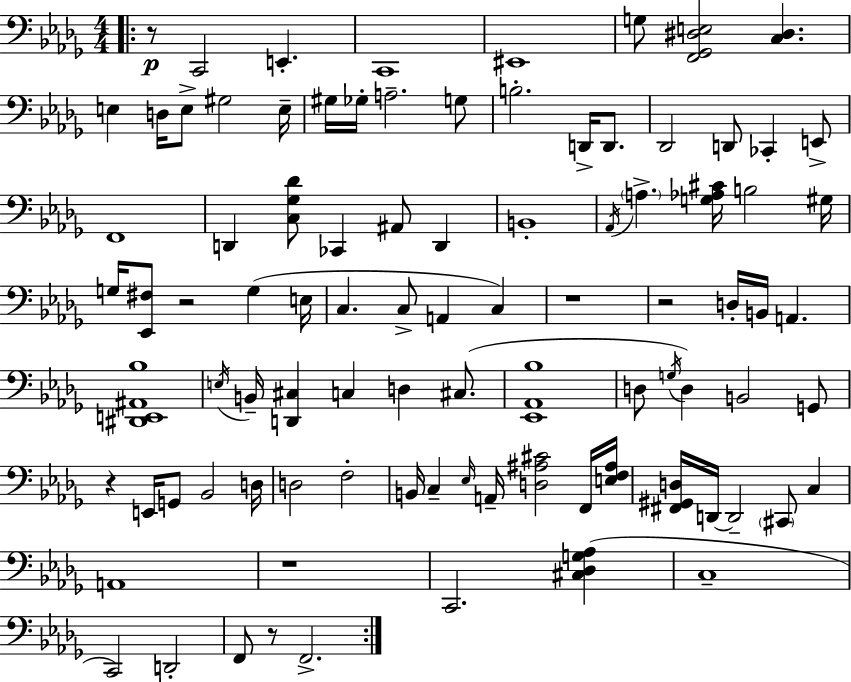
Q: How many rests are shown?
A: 7